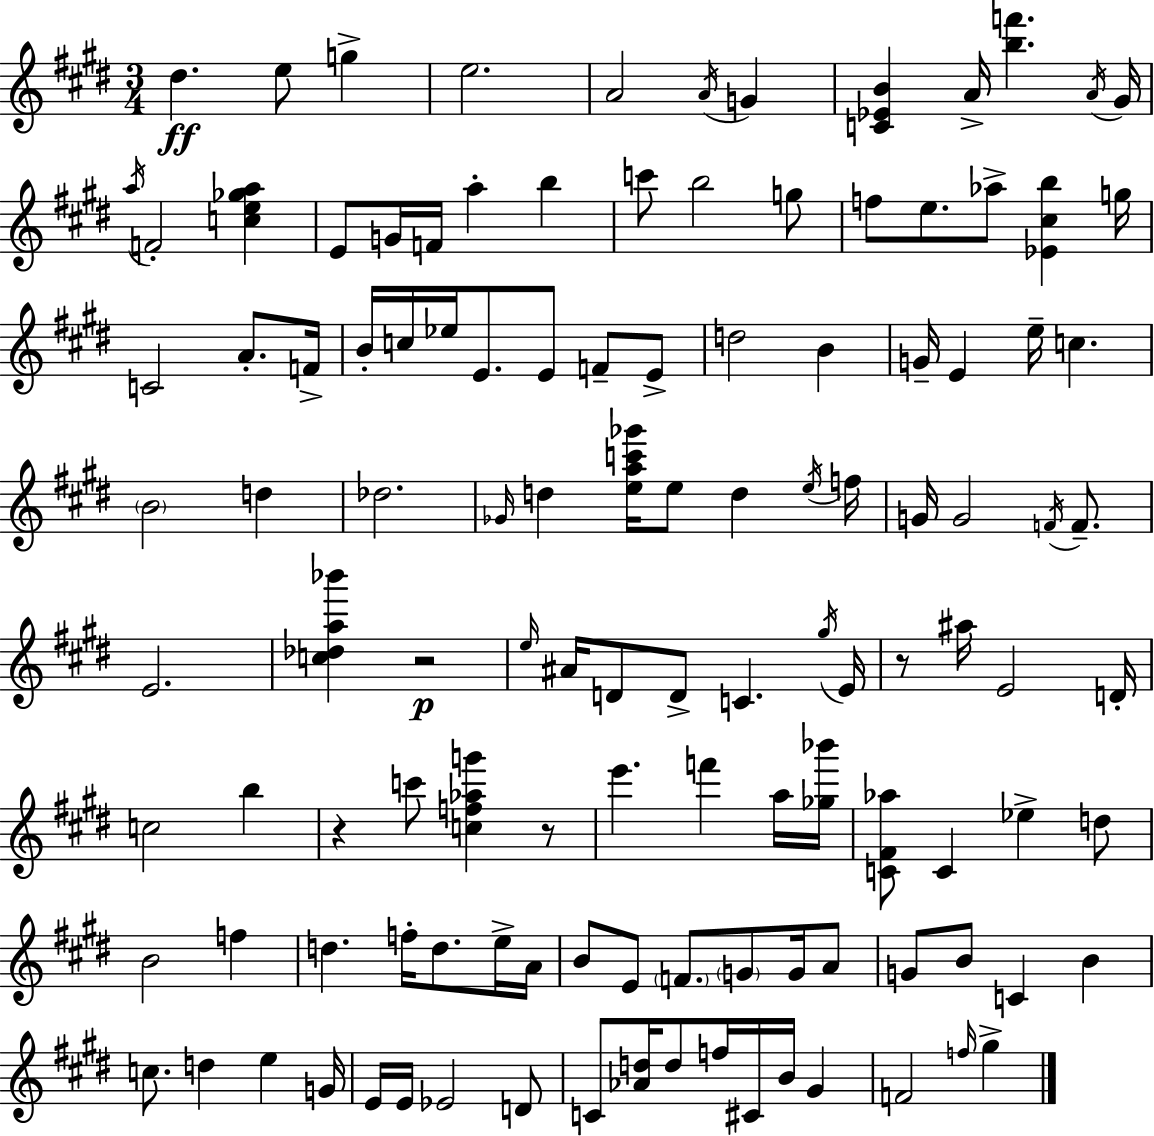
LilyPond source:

{
  \clef treble
  \numericTimeSignature
  \time 3/4
  \key e \major
  dis''4.\ff e''8 g''4-> | e''2. | a'2 \acciaccatura { a'16 } g'4 | <c' ees' b'>4 a'16-> <b'' f'''>4. \acciaccatura { a'16 } gis'16 | \break \acciaccatura { a''16 } f'2-. <c'' e'' ges'' a''>4 | e'8 g'16 f'16 a''4-. b''4 | c'''8 b''2 g''8 | f''8 e''8. aes''8-> <ees' cis'' b''>4 g''16 | \break c'2 a'8.-. f'16-> | b'16-. c''16 ees''16 e'8. e'8 f'8-- e'8-> | d''2 b'4 | g'16-- e'4 e''16-- c''4. | \break \parenthesize b'2 d''4 | des''2. | \grace { ges'16 } d''4 <e'' a'' c''' ges'''>16 e''8 d''4 \acciaccatura { e''16 } f''16 | g'16 g'2 \acciaccatura { f'16 } f'8.-- | \break e'2. | <c'' des'' a'' bes'''>4 r2\p | \grace { e''16 } ais'16 d'8 d'8-> c'4. \acciaccatura { gis''16 } e'16 | r8 ais''16 e'2 d'16-. | \break c''2 b''4 | r4 c'''8 <c'' f'' aes'' g'''>4 r8 | e'''4. f'''4 a''16 <ges'' bes'''>16 | <c' fis' aes''>8 c'4 ees''4-> d''8 | \break b'2 f''4 | d''4. f''16-. d''8. e''16-> a'16 | b'8 e'8 \parenthesize f'8. \parenthesize g'8 g'16 a'8 | g'8 b'8 c'4 b'4 | \break c''8. d''4 e''4 g'16 | e'16 e'16 ees'2 d'8 | c'8 <aes' d''>16 d''8 f''16 cis'16 b'16 gis'4 | f'2 \grace { f''16 } gis''4-> | \break \bar "|."
}